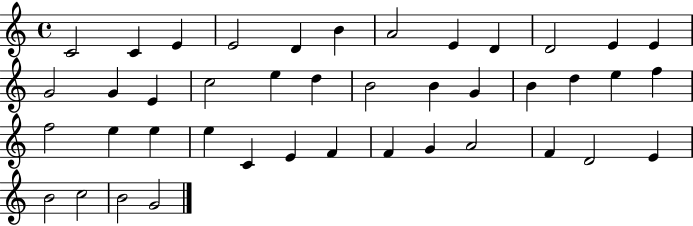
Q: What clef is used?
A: treble